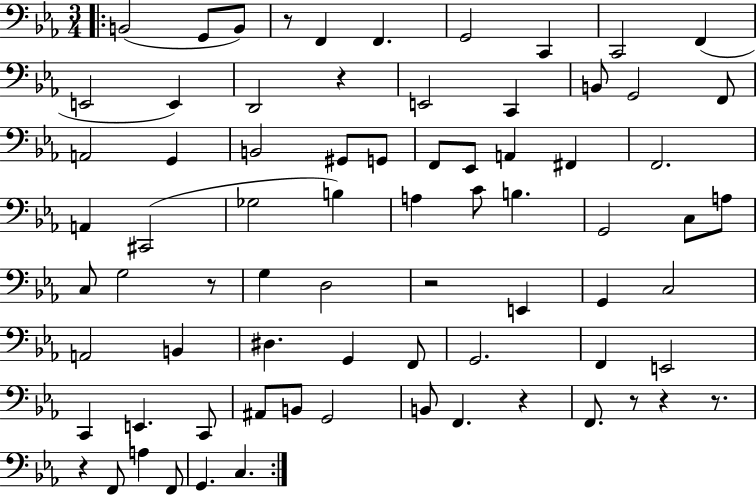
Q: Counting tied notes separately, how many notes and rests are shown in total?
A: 75